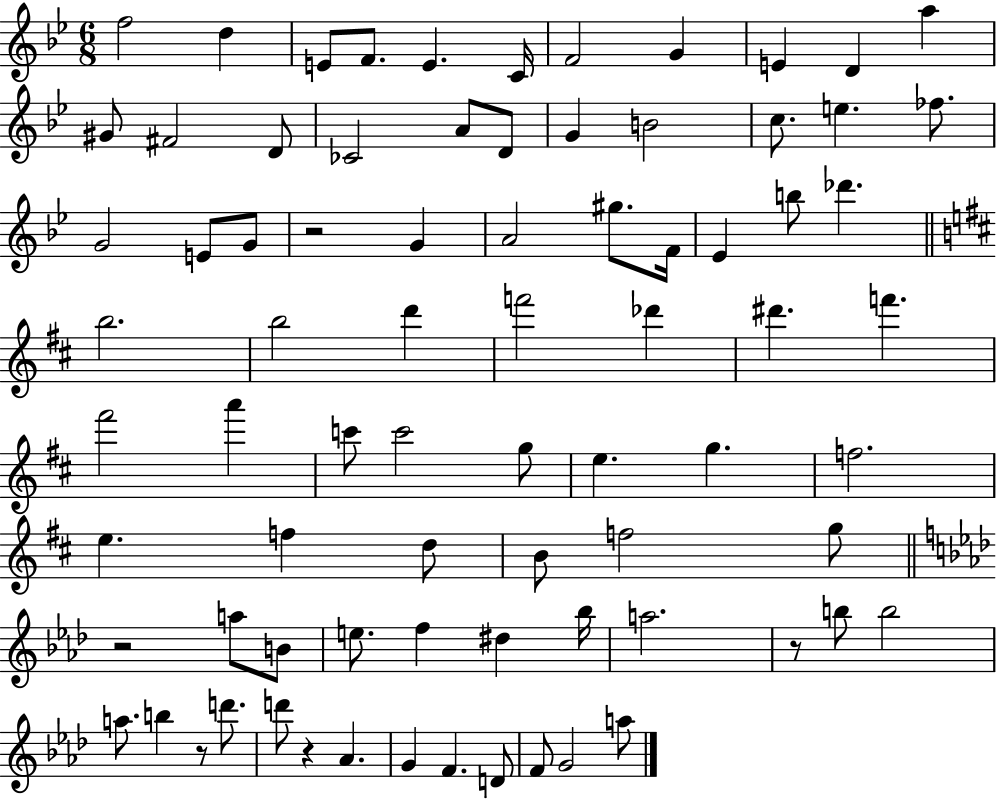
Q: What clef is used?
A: treble